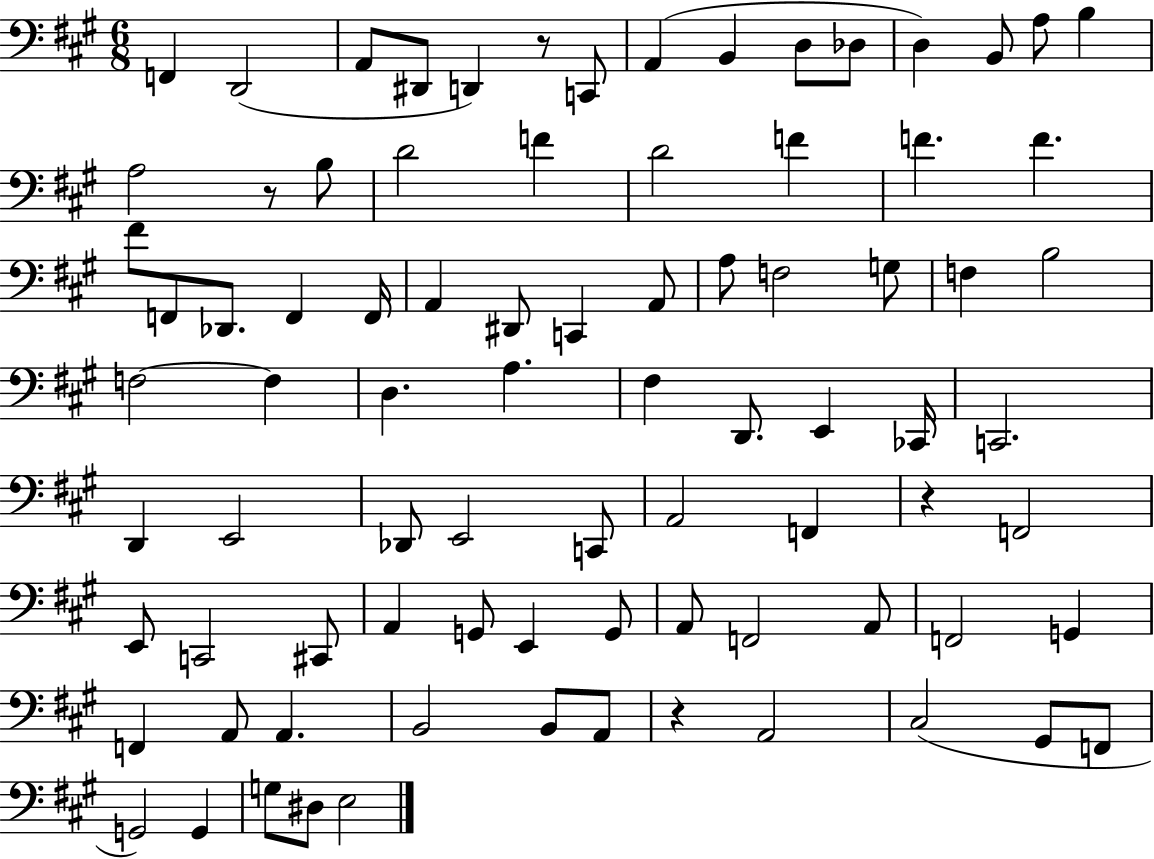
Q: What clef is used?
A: bass